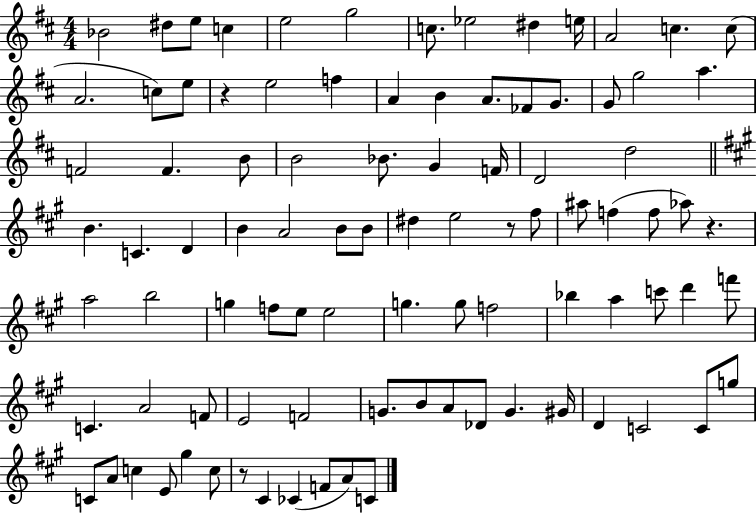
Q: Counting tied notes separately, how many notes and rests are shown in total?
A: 93